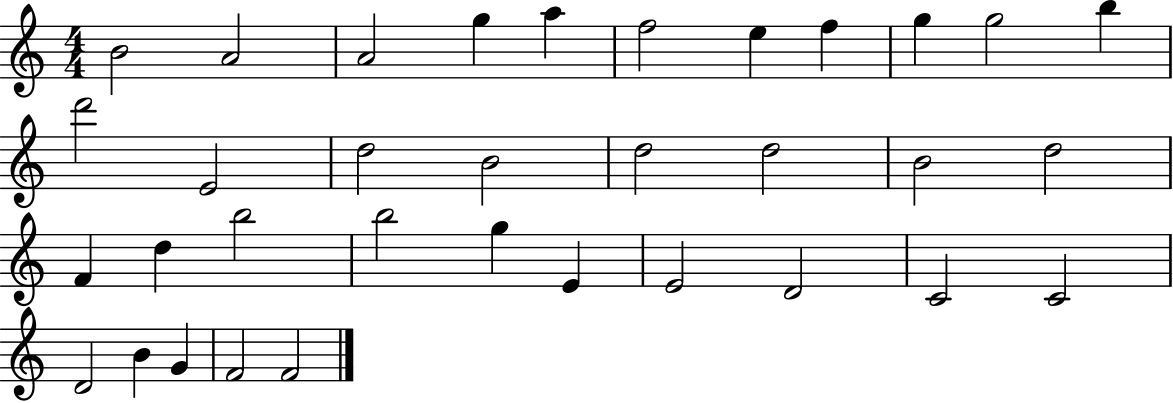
B4/h A4/h A4/h G5/q A5/q F5/h E5/q F5/q G5/q G5/h B5/q D6/h E4/h D5/h B4/h D5/h D5/h B4/h D5/h F4/q D5/q B5/h B5/h G5/q E4/q E4/h D4/h C4/h C4/h D4/h B4/q G4/q F4/h F4/h